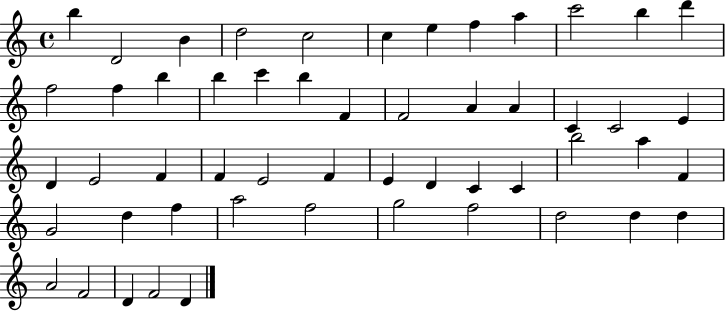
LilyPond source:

{
  \clef treble
  \time 4/4
  \defaultTimeSignature
  \key c \major
  b''4 d'2 b'4 | d''2 c''2 | c''4 e''4 f''4 a''4 | c'''2 b''4 d'''4 | \break f''2 f''4 b''4 | b''4 c'''4 b''4 f'4 | f'2 a'4 a'4 | c'4 c'2 e'4 | \break d'4 e'2 f'4 | f'4 e'2 f'4 | e'4 d'4 c'4 c'4 | b''2 a''4 f'4 | \break g'2 d''4 f''4 | a''2 f''2 | g''2 f''2 | d''2 d''4 d''4 | \break a'2 f'2 | d'4 f'2 d'4 | \bar "|."
}